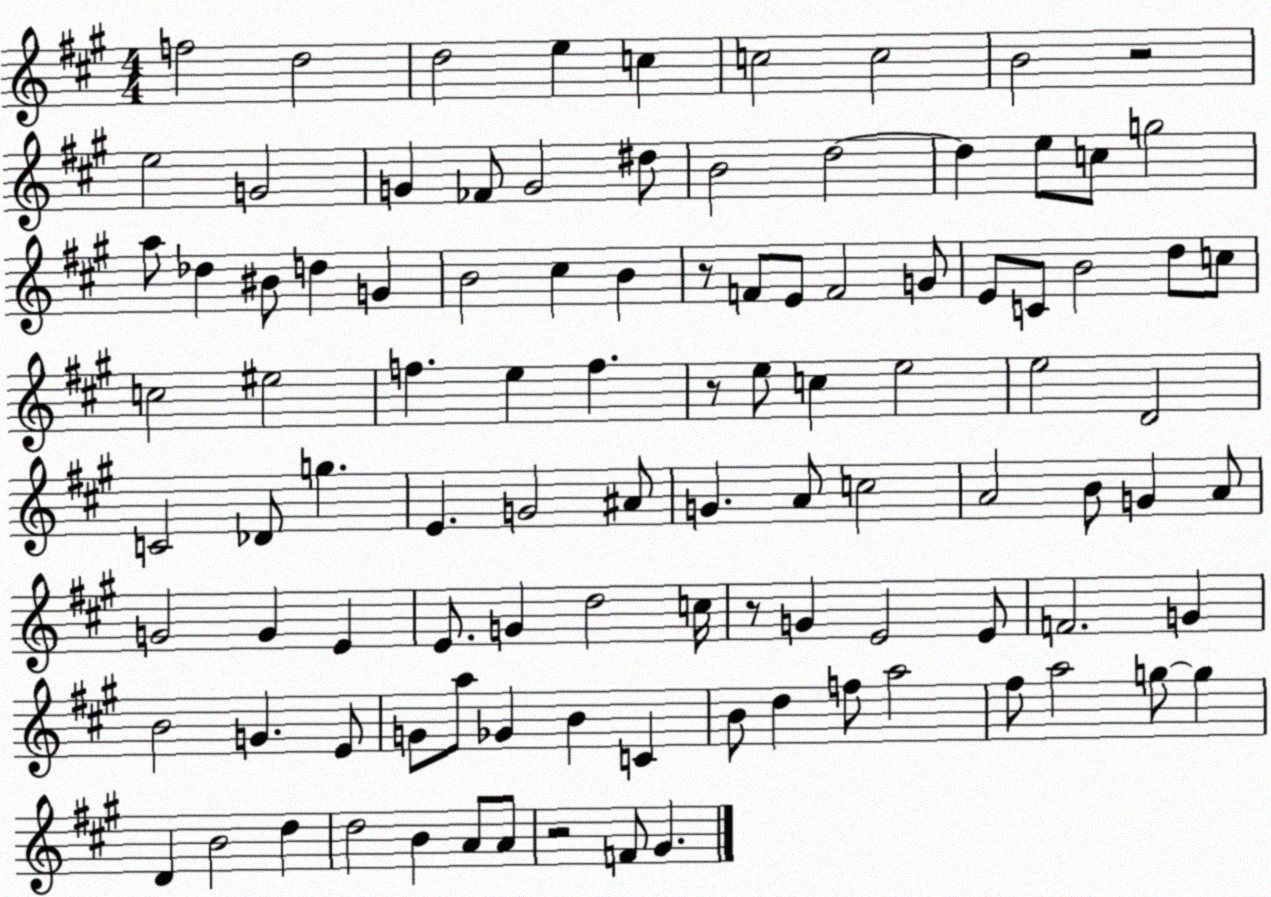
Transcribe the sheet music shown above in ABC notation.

X:1
T:
M:4/4
L:1/8
K:A
=f4 d4 | d4 e2 =c2 | =c4 =c4 | B4 z4 |
e4 =G4 | =G2 _F =G4 ^d | B4 d4- | d2 e =c =g4 |
a _d2 ^B =d2 =G2 | B4 c2 B2 | z =F E =F4 =G | E =C B4 d =c |
=c4 ^e4 | =f3 e2 =f3 | z e =c2 e4 | e4 D4 |
=C4 _D =g3 | E3 =G4 ^A | =G3 A =c4 | A4 B =G2 A |
=G4 =G2 E2 | E3/2 =G2 d4 =c/2 | z =G2 E4 E | =F6 =G2 |
B4 =G3 E | =G a _G2 B2 =C2 | B d2 =f a4 | f a4 =g- =g2 |
D2 B4 d2 | d4 B2 A A | z4 =F G3 |]